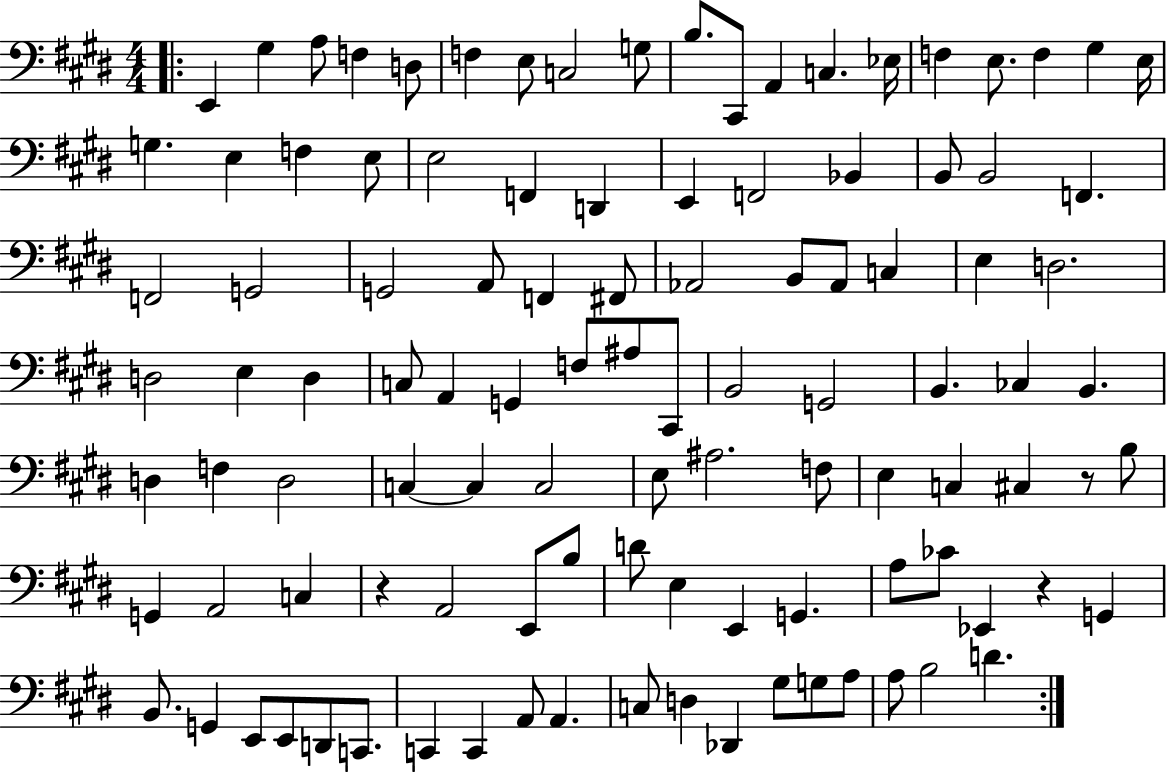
E2/q G#3/q A3/e F3/q D3/e F3/q E3/e C3/h G3/e B3/e. C#2/e A2/q C3/q. Eb3/s F3/q E3/e. F3/q G#3/q E3/s G3/q. E3/q F3/q E3/e E3/h F2/q D2/q E2/q F2/h Bb2/q B2/e B2/h F2/q. F2/h G2/h G2/h A2/e F2/q F#2/e Ab2/h B2/e Ab2/e C3/q E3/q D3/h. D3/h E3/q D3/q C3/e A2/q G2/q F3/e A#3/e C#2/e B2/h G2/h B2/q. Cb3/q B2/q. D3/q F3/q D3/h C3/q C3/q C3/h E3/e A#3/h. F3/e E3/q C3/q C#3/q R/e B3/e G2/q A2/h C3/q R/q A2/h E2/e B3/e D4/e E3/q E2/q G2/q. A3/e Cb4/e Eb2/q R/q G2/q B2/e. G2/q E2/e E2/e D2/e C2/e. C2/q C2/q A2/e A2/q. C3/e D3/q Db2/q G#3/e G3/e A3/e A3/e B3/h D4/q.